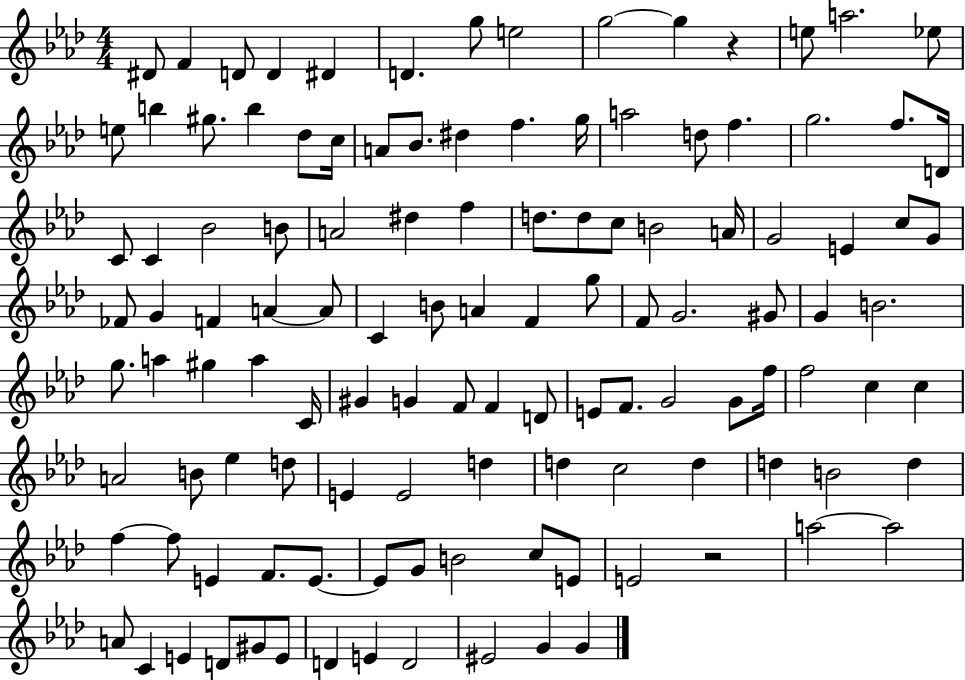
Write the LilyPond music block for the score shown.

{
  \clef treble
  \numericTimeSignature
  \time 4/4
  \key aes \major
  dis'8 f'4 d'8 d'4 dis'4 | d'4. g''8 e''2 | g''2~ g''4 r4 | e''8 a''2. ees''8 | \break e''8 b''4 gis''8. b''4 des''8 c''16 | a'8 bes'8. dis''4 f''4. g''16 | a''2 d''8 f''4. | g''2. f''8. d'16 | \break c'8 c'4 bes'2 b'8 | a'2 dis''4 f''4 | d''8. d''8 c''8 b'2 a'16 | g'2 e'4 c''8 g'8 | \break fes'8 g'4 f'4 a'4~ a'8 | c'4 b'8 a'4 f'4 g''8 | f'8 g'2. gis'8 | g'4 b'2. | \break g''8. a''4 gis''4 a''4 c'16 | gis'4 g'4 f'8 f'4 d'8 | e'8 f'8. g'2 g'8 f''16 | f''2 c''4 c''4 | \break a'2 b'8 ees''4 d''8 | e'4 e'2 d''4 | d''4 c''2 d''4 | d''4 b'2 d''4 | \break f''4~ f''8 e'4 f'8. e'8.~ | e'8 g'8 b'2 c''8 e'8 | e'2 r2 | a''2~ a''2 | \break a'8 c'4 e'4 d'8 gis'8 e'8 | d'4 e'4 d'2 | eis'2 g'4 g'4 | \bar "|."
}